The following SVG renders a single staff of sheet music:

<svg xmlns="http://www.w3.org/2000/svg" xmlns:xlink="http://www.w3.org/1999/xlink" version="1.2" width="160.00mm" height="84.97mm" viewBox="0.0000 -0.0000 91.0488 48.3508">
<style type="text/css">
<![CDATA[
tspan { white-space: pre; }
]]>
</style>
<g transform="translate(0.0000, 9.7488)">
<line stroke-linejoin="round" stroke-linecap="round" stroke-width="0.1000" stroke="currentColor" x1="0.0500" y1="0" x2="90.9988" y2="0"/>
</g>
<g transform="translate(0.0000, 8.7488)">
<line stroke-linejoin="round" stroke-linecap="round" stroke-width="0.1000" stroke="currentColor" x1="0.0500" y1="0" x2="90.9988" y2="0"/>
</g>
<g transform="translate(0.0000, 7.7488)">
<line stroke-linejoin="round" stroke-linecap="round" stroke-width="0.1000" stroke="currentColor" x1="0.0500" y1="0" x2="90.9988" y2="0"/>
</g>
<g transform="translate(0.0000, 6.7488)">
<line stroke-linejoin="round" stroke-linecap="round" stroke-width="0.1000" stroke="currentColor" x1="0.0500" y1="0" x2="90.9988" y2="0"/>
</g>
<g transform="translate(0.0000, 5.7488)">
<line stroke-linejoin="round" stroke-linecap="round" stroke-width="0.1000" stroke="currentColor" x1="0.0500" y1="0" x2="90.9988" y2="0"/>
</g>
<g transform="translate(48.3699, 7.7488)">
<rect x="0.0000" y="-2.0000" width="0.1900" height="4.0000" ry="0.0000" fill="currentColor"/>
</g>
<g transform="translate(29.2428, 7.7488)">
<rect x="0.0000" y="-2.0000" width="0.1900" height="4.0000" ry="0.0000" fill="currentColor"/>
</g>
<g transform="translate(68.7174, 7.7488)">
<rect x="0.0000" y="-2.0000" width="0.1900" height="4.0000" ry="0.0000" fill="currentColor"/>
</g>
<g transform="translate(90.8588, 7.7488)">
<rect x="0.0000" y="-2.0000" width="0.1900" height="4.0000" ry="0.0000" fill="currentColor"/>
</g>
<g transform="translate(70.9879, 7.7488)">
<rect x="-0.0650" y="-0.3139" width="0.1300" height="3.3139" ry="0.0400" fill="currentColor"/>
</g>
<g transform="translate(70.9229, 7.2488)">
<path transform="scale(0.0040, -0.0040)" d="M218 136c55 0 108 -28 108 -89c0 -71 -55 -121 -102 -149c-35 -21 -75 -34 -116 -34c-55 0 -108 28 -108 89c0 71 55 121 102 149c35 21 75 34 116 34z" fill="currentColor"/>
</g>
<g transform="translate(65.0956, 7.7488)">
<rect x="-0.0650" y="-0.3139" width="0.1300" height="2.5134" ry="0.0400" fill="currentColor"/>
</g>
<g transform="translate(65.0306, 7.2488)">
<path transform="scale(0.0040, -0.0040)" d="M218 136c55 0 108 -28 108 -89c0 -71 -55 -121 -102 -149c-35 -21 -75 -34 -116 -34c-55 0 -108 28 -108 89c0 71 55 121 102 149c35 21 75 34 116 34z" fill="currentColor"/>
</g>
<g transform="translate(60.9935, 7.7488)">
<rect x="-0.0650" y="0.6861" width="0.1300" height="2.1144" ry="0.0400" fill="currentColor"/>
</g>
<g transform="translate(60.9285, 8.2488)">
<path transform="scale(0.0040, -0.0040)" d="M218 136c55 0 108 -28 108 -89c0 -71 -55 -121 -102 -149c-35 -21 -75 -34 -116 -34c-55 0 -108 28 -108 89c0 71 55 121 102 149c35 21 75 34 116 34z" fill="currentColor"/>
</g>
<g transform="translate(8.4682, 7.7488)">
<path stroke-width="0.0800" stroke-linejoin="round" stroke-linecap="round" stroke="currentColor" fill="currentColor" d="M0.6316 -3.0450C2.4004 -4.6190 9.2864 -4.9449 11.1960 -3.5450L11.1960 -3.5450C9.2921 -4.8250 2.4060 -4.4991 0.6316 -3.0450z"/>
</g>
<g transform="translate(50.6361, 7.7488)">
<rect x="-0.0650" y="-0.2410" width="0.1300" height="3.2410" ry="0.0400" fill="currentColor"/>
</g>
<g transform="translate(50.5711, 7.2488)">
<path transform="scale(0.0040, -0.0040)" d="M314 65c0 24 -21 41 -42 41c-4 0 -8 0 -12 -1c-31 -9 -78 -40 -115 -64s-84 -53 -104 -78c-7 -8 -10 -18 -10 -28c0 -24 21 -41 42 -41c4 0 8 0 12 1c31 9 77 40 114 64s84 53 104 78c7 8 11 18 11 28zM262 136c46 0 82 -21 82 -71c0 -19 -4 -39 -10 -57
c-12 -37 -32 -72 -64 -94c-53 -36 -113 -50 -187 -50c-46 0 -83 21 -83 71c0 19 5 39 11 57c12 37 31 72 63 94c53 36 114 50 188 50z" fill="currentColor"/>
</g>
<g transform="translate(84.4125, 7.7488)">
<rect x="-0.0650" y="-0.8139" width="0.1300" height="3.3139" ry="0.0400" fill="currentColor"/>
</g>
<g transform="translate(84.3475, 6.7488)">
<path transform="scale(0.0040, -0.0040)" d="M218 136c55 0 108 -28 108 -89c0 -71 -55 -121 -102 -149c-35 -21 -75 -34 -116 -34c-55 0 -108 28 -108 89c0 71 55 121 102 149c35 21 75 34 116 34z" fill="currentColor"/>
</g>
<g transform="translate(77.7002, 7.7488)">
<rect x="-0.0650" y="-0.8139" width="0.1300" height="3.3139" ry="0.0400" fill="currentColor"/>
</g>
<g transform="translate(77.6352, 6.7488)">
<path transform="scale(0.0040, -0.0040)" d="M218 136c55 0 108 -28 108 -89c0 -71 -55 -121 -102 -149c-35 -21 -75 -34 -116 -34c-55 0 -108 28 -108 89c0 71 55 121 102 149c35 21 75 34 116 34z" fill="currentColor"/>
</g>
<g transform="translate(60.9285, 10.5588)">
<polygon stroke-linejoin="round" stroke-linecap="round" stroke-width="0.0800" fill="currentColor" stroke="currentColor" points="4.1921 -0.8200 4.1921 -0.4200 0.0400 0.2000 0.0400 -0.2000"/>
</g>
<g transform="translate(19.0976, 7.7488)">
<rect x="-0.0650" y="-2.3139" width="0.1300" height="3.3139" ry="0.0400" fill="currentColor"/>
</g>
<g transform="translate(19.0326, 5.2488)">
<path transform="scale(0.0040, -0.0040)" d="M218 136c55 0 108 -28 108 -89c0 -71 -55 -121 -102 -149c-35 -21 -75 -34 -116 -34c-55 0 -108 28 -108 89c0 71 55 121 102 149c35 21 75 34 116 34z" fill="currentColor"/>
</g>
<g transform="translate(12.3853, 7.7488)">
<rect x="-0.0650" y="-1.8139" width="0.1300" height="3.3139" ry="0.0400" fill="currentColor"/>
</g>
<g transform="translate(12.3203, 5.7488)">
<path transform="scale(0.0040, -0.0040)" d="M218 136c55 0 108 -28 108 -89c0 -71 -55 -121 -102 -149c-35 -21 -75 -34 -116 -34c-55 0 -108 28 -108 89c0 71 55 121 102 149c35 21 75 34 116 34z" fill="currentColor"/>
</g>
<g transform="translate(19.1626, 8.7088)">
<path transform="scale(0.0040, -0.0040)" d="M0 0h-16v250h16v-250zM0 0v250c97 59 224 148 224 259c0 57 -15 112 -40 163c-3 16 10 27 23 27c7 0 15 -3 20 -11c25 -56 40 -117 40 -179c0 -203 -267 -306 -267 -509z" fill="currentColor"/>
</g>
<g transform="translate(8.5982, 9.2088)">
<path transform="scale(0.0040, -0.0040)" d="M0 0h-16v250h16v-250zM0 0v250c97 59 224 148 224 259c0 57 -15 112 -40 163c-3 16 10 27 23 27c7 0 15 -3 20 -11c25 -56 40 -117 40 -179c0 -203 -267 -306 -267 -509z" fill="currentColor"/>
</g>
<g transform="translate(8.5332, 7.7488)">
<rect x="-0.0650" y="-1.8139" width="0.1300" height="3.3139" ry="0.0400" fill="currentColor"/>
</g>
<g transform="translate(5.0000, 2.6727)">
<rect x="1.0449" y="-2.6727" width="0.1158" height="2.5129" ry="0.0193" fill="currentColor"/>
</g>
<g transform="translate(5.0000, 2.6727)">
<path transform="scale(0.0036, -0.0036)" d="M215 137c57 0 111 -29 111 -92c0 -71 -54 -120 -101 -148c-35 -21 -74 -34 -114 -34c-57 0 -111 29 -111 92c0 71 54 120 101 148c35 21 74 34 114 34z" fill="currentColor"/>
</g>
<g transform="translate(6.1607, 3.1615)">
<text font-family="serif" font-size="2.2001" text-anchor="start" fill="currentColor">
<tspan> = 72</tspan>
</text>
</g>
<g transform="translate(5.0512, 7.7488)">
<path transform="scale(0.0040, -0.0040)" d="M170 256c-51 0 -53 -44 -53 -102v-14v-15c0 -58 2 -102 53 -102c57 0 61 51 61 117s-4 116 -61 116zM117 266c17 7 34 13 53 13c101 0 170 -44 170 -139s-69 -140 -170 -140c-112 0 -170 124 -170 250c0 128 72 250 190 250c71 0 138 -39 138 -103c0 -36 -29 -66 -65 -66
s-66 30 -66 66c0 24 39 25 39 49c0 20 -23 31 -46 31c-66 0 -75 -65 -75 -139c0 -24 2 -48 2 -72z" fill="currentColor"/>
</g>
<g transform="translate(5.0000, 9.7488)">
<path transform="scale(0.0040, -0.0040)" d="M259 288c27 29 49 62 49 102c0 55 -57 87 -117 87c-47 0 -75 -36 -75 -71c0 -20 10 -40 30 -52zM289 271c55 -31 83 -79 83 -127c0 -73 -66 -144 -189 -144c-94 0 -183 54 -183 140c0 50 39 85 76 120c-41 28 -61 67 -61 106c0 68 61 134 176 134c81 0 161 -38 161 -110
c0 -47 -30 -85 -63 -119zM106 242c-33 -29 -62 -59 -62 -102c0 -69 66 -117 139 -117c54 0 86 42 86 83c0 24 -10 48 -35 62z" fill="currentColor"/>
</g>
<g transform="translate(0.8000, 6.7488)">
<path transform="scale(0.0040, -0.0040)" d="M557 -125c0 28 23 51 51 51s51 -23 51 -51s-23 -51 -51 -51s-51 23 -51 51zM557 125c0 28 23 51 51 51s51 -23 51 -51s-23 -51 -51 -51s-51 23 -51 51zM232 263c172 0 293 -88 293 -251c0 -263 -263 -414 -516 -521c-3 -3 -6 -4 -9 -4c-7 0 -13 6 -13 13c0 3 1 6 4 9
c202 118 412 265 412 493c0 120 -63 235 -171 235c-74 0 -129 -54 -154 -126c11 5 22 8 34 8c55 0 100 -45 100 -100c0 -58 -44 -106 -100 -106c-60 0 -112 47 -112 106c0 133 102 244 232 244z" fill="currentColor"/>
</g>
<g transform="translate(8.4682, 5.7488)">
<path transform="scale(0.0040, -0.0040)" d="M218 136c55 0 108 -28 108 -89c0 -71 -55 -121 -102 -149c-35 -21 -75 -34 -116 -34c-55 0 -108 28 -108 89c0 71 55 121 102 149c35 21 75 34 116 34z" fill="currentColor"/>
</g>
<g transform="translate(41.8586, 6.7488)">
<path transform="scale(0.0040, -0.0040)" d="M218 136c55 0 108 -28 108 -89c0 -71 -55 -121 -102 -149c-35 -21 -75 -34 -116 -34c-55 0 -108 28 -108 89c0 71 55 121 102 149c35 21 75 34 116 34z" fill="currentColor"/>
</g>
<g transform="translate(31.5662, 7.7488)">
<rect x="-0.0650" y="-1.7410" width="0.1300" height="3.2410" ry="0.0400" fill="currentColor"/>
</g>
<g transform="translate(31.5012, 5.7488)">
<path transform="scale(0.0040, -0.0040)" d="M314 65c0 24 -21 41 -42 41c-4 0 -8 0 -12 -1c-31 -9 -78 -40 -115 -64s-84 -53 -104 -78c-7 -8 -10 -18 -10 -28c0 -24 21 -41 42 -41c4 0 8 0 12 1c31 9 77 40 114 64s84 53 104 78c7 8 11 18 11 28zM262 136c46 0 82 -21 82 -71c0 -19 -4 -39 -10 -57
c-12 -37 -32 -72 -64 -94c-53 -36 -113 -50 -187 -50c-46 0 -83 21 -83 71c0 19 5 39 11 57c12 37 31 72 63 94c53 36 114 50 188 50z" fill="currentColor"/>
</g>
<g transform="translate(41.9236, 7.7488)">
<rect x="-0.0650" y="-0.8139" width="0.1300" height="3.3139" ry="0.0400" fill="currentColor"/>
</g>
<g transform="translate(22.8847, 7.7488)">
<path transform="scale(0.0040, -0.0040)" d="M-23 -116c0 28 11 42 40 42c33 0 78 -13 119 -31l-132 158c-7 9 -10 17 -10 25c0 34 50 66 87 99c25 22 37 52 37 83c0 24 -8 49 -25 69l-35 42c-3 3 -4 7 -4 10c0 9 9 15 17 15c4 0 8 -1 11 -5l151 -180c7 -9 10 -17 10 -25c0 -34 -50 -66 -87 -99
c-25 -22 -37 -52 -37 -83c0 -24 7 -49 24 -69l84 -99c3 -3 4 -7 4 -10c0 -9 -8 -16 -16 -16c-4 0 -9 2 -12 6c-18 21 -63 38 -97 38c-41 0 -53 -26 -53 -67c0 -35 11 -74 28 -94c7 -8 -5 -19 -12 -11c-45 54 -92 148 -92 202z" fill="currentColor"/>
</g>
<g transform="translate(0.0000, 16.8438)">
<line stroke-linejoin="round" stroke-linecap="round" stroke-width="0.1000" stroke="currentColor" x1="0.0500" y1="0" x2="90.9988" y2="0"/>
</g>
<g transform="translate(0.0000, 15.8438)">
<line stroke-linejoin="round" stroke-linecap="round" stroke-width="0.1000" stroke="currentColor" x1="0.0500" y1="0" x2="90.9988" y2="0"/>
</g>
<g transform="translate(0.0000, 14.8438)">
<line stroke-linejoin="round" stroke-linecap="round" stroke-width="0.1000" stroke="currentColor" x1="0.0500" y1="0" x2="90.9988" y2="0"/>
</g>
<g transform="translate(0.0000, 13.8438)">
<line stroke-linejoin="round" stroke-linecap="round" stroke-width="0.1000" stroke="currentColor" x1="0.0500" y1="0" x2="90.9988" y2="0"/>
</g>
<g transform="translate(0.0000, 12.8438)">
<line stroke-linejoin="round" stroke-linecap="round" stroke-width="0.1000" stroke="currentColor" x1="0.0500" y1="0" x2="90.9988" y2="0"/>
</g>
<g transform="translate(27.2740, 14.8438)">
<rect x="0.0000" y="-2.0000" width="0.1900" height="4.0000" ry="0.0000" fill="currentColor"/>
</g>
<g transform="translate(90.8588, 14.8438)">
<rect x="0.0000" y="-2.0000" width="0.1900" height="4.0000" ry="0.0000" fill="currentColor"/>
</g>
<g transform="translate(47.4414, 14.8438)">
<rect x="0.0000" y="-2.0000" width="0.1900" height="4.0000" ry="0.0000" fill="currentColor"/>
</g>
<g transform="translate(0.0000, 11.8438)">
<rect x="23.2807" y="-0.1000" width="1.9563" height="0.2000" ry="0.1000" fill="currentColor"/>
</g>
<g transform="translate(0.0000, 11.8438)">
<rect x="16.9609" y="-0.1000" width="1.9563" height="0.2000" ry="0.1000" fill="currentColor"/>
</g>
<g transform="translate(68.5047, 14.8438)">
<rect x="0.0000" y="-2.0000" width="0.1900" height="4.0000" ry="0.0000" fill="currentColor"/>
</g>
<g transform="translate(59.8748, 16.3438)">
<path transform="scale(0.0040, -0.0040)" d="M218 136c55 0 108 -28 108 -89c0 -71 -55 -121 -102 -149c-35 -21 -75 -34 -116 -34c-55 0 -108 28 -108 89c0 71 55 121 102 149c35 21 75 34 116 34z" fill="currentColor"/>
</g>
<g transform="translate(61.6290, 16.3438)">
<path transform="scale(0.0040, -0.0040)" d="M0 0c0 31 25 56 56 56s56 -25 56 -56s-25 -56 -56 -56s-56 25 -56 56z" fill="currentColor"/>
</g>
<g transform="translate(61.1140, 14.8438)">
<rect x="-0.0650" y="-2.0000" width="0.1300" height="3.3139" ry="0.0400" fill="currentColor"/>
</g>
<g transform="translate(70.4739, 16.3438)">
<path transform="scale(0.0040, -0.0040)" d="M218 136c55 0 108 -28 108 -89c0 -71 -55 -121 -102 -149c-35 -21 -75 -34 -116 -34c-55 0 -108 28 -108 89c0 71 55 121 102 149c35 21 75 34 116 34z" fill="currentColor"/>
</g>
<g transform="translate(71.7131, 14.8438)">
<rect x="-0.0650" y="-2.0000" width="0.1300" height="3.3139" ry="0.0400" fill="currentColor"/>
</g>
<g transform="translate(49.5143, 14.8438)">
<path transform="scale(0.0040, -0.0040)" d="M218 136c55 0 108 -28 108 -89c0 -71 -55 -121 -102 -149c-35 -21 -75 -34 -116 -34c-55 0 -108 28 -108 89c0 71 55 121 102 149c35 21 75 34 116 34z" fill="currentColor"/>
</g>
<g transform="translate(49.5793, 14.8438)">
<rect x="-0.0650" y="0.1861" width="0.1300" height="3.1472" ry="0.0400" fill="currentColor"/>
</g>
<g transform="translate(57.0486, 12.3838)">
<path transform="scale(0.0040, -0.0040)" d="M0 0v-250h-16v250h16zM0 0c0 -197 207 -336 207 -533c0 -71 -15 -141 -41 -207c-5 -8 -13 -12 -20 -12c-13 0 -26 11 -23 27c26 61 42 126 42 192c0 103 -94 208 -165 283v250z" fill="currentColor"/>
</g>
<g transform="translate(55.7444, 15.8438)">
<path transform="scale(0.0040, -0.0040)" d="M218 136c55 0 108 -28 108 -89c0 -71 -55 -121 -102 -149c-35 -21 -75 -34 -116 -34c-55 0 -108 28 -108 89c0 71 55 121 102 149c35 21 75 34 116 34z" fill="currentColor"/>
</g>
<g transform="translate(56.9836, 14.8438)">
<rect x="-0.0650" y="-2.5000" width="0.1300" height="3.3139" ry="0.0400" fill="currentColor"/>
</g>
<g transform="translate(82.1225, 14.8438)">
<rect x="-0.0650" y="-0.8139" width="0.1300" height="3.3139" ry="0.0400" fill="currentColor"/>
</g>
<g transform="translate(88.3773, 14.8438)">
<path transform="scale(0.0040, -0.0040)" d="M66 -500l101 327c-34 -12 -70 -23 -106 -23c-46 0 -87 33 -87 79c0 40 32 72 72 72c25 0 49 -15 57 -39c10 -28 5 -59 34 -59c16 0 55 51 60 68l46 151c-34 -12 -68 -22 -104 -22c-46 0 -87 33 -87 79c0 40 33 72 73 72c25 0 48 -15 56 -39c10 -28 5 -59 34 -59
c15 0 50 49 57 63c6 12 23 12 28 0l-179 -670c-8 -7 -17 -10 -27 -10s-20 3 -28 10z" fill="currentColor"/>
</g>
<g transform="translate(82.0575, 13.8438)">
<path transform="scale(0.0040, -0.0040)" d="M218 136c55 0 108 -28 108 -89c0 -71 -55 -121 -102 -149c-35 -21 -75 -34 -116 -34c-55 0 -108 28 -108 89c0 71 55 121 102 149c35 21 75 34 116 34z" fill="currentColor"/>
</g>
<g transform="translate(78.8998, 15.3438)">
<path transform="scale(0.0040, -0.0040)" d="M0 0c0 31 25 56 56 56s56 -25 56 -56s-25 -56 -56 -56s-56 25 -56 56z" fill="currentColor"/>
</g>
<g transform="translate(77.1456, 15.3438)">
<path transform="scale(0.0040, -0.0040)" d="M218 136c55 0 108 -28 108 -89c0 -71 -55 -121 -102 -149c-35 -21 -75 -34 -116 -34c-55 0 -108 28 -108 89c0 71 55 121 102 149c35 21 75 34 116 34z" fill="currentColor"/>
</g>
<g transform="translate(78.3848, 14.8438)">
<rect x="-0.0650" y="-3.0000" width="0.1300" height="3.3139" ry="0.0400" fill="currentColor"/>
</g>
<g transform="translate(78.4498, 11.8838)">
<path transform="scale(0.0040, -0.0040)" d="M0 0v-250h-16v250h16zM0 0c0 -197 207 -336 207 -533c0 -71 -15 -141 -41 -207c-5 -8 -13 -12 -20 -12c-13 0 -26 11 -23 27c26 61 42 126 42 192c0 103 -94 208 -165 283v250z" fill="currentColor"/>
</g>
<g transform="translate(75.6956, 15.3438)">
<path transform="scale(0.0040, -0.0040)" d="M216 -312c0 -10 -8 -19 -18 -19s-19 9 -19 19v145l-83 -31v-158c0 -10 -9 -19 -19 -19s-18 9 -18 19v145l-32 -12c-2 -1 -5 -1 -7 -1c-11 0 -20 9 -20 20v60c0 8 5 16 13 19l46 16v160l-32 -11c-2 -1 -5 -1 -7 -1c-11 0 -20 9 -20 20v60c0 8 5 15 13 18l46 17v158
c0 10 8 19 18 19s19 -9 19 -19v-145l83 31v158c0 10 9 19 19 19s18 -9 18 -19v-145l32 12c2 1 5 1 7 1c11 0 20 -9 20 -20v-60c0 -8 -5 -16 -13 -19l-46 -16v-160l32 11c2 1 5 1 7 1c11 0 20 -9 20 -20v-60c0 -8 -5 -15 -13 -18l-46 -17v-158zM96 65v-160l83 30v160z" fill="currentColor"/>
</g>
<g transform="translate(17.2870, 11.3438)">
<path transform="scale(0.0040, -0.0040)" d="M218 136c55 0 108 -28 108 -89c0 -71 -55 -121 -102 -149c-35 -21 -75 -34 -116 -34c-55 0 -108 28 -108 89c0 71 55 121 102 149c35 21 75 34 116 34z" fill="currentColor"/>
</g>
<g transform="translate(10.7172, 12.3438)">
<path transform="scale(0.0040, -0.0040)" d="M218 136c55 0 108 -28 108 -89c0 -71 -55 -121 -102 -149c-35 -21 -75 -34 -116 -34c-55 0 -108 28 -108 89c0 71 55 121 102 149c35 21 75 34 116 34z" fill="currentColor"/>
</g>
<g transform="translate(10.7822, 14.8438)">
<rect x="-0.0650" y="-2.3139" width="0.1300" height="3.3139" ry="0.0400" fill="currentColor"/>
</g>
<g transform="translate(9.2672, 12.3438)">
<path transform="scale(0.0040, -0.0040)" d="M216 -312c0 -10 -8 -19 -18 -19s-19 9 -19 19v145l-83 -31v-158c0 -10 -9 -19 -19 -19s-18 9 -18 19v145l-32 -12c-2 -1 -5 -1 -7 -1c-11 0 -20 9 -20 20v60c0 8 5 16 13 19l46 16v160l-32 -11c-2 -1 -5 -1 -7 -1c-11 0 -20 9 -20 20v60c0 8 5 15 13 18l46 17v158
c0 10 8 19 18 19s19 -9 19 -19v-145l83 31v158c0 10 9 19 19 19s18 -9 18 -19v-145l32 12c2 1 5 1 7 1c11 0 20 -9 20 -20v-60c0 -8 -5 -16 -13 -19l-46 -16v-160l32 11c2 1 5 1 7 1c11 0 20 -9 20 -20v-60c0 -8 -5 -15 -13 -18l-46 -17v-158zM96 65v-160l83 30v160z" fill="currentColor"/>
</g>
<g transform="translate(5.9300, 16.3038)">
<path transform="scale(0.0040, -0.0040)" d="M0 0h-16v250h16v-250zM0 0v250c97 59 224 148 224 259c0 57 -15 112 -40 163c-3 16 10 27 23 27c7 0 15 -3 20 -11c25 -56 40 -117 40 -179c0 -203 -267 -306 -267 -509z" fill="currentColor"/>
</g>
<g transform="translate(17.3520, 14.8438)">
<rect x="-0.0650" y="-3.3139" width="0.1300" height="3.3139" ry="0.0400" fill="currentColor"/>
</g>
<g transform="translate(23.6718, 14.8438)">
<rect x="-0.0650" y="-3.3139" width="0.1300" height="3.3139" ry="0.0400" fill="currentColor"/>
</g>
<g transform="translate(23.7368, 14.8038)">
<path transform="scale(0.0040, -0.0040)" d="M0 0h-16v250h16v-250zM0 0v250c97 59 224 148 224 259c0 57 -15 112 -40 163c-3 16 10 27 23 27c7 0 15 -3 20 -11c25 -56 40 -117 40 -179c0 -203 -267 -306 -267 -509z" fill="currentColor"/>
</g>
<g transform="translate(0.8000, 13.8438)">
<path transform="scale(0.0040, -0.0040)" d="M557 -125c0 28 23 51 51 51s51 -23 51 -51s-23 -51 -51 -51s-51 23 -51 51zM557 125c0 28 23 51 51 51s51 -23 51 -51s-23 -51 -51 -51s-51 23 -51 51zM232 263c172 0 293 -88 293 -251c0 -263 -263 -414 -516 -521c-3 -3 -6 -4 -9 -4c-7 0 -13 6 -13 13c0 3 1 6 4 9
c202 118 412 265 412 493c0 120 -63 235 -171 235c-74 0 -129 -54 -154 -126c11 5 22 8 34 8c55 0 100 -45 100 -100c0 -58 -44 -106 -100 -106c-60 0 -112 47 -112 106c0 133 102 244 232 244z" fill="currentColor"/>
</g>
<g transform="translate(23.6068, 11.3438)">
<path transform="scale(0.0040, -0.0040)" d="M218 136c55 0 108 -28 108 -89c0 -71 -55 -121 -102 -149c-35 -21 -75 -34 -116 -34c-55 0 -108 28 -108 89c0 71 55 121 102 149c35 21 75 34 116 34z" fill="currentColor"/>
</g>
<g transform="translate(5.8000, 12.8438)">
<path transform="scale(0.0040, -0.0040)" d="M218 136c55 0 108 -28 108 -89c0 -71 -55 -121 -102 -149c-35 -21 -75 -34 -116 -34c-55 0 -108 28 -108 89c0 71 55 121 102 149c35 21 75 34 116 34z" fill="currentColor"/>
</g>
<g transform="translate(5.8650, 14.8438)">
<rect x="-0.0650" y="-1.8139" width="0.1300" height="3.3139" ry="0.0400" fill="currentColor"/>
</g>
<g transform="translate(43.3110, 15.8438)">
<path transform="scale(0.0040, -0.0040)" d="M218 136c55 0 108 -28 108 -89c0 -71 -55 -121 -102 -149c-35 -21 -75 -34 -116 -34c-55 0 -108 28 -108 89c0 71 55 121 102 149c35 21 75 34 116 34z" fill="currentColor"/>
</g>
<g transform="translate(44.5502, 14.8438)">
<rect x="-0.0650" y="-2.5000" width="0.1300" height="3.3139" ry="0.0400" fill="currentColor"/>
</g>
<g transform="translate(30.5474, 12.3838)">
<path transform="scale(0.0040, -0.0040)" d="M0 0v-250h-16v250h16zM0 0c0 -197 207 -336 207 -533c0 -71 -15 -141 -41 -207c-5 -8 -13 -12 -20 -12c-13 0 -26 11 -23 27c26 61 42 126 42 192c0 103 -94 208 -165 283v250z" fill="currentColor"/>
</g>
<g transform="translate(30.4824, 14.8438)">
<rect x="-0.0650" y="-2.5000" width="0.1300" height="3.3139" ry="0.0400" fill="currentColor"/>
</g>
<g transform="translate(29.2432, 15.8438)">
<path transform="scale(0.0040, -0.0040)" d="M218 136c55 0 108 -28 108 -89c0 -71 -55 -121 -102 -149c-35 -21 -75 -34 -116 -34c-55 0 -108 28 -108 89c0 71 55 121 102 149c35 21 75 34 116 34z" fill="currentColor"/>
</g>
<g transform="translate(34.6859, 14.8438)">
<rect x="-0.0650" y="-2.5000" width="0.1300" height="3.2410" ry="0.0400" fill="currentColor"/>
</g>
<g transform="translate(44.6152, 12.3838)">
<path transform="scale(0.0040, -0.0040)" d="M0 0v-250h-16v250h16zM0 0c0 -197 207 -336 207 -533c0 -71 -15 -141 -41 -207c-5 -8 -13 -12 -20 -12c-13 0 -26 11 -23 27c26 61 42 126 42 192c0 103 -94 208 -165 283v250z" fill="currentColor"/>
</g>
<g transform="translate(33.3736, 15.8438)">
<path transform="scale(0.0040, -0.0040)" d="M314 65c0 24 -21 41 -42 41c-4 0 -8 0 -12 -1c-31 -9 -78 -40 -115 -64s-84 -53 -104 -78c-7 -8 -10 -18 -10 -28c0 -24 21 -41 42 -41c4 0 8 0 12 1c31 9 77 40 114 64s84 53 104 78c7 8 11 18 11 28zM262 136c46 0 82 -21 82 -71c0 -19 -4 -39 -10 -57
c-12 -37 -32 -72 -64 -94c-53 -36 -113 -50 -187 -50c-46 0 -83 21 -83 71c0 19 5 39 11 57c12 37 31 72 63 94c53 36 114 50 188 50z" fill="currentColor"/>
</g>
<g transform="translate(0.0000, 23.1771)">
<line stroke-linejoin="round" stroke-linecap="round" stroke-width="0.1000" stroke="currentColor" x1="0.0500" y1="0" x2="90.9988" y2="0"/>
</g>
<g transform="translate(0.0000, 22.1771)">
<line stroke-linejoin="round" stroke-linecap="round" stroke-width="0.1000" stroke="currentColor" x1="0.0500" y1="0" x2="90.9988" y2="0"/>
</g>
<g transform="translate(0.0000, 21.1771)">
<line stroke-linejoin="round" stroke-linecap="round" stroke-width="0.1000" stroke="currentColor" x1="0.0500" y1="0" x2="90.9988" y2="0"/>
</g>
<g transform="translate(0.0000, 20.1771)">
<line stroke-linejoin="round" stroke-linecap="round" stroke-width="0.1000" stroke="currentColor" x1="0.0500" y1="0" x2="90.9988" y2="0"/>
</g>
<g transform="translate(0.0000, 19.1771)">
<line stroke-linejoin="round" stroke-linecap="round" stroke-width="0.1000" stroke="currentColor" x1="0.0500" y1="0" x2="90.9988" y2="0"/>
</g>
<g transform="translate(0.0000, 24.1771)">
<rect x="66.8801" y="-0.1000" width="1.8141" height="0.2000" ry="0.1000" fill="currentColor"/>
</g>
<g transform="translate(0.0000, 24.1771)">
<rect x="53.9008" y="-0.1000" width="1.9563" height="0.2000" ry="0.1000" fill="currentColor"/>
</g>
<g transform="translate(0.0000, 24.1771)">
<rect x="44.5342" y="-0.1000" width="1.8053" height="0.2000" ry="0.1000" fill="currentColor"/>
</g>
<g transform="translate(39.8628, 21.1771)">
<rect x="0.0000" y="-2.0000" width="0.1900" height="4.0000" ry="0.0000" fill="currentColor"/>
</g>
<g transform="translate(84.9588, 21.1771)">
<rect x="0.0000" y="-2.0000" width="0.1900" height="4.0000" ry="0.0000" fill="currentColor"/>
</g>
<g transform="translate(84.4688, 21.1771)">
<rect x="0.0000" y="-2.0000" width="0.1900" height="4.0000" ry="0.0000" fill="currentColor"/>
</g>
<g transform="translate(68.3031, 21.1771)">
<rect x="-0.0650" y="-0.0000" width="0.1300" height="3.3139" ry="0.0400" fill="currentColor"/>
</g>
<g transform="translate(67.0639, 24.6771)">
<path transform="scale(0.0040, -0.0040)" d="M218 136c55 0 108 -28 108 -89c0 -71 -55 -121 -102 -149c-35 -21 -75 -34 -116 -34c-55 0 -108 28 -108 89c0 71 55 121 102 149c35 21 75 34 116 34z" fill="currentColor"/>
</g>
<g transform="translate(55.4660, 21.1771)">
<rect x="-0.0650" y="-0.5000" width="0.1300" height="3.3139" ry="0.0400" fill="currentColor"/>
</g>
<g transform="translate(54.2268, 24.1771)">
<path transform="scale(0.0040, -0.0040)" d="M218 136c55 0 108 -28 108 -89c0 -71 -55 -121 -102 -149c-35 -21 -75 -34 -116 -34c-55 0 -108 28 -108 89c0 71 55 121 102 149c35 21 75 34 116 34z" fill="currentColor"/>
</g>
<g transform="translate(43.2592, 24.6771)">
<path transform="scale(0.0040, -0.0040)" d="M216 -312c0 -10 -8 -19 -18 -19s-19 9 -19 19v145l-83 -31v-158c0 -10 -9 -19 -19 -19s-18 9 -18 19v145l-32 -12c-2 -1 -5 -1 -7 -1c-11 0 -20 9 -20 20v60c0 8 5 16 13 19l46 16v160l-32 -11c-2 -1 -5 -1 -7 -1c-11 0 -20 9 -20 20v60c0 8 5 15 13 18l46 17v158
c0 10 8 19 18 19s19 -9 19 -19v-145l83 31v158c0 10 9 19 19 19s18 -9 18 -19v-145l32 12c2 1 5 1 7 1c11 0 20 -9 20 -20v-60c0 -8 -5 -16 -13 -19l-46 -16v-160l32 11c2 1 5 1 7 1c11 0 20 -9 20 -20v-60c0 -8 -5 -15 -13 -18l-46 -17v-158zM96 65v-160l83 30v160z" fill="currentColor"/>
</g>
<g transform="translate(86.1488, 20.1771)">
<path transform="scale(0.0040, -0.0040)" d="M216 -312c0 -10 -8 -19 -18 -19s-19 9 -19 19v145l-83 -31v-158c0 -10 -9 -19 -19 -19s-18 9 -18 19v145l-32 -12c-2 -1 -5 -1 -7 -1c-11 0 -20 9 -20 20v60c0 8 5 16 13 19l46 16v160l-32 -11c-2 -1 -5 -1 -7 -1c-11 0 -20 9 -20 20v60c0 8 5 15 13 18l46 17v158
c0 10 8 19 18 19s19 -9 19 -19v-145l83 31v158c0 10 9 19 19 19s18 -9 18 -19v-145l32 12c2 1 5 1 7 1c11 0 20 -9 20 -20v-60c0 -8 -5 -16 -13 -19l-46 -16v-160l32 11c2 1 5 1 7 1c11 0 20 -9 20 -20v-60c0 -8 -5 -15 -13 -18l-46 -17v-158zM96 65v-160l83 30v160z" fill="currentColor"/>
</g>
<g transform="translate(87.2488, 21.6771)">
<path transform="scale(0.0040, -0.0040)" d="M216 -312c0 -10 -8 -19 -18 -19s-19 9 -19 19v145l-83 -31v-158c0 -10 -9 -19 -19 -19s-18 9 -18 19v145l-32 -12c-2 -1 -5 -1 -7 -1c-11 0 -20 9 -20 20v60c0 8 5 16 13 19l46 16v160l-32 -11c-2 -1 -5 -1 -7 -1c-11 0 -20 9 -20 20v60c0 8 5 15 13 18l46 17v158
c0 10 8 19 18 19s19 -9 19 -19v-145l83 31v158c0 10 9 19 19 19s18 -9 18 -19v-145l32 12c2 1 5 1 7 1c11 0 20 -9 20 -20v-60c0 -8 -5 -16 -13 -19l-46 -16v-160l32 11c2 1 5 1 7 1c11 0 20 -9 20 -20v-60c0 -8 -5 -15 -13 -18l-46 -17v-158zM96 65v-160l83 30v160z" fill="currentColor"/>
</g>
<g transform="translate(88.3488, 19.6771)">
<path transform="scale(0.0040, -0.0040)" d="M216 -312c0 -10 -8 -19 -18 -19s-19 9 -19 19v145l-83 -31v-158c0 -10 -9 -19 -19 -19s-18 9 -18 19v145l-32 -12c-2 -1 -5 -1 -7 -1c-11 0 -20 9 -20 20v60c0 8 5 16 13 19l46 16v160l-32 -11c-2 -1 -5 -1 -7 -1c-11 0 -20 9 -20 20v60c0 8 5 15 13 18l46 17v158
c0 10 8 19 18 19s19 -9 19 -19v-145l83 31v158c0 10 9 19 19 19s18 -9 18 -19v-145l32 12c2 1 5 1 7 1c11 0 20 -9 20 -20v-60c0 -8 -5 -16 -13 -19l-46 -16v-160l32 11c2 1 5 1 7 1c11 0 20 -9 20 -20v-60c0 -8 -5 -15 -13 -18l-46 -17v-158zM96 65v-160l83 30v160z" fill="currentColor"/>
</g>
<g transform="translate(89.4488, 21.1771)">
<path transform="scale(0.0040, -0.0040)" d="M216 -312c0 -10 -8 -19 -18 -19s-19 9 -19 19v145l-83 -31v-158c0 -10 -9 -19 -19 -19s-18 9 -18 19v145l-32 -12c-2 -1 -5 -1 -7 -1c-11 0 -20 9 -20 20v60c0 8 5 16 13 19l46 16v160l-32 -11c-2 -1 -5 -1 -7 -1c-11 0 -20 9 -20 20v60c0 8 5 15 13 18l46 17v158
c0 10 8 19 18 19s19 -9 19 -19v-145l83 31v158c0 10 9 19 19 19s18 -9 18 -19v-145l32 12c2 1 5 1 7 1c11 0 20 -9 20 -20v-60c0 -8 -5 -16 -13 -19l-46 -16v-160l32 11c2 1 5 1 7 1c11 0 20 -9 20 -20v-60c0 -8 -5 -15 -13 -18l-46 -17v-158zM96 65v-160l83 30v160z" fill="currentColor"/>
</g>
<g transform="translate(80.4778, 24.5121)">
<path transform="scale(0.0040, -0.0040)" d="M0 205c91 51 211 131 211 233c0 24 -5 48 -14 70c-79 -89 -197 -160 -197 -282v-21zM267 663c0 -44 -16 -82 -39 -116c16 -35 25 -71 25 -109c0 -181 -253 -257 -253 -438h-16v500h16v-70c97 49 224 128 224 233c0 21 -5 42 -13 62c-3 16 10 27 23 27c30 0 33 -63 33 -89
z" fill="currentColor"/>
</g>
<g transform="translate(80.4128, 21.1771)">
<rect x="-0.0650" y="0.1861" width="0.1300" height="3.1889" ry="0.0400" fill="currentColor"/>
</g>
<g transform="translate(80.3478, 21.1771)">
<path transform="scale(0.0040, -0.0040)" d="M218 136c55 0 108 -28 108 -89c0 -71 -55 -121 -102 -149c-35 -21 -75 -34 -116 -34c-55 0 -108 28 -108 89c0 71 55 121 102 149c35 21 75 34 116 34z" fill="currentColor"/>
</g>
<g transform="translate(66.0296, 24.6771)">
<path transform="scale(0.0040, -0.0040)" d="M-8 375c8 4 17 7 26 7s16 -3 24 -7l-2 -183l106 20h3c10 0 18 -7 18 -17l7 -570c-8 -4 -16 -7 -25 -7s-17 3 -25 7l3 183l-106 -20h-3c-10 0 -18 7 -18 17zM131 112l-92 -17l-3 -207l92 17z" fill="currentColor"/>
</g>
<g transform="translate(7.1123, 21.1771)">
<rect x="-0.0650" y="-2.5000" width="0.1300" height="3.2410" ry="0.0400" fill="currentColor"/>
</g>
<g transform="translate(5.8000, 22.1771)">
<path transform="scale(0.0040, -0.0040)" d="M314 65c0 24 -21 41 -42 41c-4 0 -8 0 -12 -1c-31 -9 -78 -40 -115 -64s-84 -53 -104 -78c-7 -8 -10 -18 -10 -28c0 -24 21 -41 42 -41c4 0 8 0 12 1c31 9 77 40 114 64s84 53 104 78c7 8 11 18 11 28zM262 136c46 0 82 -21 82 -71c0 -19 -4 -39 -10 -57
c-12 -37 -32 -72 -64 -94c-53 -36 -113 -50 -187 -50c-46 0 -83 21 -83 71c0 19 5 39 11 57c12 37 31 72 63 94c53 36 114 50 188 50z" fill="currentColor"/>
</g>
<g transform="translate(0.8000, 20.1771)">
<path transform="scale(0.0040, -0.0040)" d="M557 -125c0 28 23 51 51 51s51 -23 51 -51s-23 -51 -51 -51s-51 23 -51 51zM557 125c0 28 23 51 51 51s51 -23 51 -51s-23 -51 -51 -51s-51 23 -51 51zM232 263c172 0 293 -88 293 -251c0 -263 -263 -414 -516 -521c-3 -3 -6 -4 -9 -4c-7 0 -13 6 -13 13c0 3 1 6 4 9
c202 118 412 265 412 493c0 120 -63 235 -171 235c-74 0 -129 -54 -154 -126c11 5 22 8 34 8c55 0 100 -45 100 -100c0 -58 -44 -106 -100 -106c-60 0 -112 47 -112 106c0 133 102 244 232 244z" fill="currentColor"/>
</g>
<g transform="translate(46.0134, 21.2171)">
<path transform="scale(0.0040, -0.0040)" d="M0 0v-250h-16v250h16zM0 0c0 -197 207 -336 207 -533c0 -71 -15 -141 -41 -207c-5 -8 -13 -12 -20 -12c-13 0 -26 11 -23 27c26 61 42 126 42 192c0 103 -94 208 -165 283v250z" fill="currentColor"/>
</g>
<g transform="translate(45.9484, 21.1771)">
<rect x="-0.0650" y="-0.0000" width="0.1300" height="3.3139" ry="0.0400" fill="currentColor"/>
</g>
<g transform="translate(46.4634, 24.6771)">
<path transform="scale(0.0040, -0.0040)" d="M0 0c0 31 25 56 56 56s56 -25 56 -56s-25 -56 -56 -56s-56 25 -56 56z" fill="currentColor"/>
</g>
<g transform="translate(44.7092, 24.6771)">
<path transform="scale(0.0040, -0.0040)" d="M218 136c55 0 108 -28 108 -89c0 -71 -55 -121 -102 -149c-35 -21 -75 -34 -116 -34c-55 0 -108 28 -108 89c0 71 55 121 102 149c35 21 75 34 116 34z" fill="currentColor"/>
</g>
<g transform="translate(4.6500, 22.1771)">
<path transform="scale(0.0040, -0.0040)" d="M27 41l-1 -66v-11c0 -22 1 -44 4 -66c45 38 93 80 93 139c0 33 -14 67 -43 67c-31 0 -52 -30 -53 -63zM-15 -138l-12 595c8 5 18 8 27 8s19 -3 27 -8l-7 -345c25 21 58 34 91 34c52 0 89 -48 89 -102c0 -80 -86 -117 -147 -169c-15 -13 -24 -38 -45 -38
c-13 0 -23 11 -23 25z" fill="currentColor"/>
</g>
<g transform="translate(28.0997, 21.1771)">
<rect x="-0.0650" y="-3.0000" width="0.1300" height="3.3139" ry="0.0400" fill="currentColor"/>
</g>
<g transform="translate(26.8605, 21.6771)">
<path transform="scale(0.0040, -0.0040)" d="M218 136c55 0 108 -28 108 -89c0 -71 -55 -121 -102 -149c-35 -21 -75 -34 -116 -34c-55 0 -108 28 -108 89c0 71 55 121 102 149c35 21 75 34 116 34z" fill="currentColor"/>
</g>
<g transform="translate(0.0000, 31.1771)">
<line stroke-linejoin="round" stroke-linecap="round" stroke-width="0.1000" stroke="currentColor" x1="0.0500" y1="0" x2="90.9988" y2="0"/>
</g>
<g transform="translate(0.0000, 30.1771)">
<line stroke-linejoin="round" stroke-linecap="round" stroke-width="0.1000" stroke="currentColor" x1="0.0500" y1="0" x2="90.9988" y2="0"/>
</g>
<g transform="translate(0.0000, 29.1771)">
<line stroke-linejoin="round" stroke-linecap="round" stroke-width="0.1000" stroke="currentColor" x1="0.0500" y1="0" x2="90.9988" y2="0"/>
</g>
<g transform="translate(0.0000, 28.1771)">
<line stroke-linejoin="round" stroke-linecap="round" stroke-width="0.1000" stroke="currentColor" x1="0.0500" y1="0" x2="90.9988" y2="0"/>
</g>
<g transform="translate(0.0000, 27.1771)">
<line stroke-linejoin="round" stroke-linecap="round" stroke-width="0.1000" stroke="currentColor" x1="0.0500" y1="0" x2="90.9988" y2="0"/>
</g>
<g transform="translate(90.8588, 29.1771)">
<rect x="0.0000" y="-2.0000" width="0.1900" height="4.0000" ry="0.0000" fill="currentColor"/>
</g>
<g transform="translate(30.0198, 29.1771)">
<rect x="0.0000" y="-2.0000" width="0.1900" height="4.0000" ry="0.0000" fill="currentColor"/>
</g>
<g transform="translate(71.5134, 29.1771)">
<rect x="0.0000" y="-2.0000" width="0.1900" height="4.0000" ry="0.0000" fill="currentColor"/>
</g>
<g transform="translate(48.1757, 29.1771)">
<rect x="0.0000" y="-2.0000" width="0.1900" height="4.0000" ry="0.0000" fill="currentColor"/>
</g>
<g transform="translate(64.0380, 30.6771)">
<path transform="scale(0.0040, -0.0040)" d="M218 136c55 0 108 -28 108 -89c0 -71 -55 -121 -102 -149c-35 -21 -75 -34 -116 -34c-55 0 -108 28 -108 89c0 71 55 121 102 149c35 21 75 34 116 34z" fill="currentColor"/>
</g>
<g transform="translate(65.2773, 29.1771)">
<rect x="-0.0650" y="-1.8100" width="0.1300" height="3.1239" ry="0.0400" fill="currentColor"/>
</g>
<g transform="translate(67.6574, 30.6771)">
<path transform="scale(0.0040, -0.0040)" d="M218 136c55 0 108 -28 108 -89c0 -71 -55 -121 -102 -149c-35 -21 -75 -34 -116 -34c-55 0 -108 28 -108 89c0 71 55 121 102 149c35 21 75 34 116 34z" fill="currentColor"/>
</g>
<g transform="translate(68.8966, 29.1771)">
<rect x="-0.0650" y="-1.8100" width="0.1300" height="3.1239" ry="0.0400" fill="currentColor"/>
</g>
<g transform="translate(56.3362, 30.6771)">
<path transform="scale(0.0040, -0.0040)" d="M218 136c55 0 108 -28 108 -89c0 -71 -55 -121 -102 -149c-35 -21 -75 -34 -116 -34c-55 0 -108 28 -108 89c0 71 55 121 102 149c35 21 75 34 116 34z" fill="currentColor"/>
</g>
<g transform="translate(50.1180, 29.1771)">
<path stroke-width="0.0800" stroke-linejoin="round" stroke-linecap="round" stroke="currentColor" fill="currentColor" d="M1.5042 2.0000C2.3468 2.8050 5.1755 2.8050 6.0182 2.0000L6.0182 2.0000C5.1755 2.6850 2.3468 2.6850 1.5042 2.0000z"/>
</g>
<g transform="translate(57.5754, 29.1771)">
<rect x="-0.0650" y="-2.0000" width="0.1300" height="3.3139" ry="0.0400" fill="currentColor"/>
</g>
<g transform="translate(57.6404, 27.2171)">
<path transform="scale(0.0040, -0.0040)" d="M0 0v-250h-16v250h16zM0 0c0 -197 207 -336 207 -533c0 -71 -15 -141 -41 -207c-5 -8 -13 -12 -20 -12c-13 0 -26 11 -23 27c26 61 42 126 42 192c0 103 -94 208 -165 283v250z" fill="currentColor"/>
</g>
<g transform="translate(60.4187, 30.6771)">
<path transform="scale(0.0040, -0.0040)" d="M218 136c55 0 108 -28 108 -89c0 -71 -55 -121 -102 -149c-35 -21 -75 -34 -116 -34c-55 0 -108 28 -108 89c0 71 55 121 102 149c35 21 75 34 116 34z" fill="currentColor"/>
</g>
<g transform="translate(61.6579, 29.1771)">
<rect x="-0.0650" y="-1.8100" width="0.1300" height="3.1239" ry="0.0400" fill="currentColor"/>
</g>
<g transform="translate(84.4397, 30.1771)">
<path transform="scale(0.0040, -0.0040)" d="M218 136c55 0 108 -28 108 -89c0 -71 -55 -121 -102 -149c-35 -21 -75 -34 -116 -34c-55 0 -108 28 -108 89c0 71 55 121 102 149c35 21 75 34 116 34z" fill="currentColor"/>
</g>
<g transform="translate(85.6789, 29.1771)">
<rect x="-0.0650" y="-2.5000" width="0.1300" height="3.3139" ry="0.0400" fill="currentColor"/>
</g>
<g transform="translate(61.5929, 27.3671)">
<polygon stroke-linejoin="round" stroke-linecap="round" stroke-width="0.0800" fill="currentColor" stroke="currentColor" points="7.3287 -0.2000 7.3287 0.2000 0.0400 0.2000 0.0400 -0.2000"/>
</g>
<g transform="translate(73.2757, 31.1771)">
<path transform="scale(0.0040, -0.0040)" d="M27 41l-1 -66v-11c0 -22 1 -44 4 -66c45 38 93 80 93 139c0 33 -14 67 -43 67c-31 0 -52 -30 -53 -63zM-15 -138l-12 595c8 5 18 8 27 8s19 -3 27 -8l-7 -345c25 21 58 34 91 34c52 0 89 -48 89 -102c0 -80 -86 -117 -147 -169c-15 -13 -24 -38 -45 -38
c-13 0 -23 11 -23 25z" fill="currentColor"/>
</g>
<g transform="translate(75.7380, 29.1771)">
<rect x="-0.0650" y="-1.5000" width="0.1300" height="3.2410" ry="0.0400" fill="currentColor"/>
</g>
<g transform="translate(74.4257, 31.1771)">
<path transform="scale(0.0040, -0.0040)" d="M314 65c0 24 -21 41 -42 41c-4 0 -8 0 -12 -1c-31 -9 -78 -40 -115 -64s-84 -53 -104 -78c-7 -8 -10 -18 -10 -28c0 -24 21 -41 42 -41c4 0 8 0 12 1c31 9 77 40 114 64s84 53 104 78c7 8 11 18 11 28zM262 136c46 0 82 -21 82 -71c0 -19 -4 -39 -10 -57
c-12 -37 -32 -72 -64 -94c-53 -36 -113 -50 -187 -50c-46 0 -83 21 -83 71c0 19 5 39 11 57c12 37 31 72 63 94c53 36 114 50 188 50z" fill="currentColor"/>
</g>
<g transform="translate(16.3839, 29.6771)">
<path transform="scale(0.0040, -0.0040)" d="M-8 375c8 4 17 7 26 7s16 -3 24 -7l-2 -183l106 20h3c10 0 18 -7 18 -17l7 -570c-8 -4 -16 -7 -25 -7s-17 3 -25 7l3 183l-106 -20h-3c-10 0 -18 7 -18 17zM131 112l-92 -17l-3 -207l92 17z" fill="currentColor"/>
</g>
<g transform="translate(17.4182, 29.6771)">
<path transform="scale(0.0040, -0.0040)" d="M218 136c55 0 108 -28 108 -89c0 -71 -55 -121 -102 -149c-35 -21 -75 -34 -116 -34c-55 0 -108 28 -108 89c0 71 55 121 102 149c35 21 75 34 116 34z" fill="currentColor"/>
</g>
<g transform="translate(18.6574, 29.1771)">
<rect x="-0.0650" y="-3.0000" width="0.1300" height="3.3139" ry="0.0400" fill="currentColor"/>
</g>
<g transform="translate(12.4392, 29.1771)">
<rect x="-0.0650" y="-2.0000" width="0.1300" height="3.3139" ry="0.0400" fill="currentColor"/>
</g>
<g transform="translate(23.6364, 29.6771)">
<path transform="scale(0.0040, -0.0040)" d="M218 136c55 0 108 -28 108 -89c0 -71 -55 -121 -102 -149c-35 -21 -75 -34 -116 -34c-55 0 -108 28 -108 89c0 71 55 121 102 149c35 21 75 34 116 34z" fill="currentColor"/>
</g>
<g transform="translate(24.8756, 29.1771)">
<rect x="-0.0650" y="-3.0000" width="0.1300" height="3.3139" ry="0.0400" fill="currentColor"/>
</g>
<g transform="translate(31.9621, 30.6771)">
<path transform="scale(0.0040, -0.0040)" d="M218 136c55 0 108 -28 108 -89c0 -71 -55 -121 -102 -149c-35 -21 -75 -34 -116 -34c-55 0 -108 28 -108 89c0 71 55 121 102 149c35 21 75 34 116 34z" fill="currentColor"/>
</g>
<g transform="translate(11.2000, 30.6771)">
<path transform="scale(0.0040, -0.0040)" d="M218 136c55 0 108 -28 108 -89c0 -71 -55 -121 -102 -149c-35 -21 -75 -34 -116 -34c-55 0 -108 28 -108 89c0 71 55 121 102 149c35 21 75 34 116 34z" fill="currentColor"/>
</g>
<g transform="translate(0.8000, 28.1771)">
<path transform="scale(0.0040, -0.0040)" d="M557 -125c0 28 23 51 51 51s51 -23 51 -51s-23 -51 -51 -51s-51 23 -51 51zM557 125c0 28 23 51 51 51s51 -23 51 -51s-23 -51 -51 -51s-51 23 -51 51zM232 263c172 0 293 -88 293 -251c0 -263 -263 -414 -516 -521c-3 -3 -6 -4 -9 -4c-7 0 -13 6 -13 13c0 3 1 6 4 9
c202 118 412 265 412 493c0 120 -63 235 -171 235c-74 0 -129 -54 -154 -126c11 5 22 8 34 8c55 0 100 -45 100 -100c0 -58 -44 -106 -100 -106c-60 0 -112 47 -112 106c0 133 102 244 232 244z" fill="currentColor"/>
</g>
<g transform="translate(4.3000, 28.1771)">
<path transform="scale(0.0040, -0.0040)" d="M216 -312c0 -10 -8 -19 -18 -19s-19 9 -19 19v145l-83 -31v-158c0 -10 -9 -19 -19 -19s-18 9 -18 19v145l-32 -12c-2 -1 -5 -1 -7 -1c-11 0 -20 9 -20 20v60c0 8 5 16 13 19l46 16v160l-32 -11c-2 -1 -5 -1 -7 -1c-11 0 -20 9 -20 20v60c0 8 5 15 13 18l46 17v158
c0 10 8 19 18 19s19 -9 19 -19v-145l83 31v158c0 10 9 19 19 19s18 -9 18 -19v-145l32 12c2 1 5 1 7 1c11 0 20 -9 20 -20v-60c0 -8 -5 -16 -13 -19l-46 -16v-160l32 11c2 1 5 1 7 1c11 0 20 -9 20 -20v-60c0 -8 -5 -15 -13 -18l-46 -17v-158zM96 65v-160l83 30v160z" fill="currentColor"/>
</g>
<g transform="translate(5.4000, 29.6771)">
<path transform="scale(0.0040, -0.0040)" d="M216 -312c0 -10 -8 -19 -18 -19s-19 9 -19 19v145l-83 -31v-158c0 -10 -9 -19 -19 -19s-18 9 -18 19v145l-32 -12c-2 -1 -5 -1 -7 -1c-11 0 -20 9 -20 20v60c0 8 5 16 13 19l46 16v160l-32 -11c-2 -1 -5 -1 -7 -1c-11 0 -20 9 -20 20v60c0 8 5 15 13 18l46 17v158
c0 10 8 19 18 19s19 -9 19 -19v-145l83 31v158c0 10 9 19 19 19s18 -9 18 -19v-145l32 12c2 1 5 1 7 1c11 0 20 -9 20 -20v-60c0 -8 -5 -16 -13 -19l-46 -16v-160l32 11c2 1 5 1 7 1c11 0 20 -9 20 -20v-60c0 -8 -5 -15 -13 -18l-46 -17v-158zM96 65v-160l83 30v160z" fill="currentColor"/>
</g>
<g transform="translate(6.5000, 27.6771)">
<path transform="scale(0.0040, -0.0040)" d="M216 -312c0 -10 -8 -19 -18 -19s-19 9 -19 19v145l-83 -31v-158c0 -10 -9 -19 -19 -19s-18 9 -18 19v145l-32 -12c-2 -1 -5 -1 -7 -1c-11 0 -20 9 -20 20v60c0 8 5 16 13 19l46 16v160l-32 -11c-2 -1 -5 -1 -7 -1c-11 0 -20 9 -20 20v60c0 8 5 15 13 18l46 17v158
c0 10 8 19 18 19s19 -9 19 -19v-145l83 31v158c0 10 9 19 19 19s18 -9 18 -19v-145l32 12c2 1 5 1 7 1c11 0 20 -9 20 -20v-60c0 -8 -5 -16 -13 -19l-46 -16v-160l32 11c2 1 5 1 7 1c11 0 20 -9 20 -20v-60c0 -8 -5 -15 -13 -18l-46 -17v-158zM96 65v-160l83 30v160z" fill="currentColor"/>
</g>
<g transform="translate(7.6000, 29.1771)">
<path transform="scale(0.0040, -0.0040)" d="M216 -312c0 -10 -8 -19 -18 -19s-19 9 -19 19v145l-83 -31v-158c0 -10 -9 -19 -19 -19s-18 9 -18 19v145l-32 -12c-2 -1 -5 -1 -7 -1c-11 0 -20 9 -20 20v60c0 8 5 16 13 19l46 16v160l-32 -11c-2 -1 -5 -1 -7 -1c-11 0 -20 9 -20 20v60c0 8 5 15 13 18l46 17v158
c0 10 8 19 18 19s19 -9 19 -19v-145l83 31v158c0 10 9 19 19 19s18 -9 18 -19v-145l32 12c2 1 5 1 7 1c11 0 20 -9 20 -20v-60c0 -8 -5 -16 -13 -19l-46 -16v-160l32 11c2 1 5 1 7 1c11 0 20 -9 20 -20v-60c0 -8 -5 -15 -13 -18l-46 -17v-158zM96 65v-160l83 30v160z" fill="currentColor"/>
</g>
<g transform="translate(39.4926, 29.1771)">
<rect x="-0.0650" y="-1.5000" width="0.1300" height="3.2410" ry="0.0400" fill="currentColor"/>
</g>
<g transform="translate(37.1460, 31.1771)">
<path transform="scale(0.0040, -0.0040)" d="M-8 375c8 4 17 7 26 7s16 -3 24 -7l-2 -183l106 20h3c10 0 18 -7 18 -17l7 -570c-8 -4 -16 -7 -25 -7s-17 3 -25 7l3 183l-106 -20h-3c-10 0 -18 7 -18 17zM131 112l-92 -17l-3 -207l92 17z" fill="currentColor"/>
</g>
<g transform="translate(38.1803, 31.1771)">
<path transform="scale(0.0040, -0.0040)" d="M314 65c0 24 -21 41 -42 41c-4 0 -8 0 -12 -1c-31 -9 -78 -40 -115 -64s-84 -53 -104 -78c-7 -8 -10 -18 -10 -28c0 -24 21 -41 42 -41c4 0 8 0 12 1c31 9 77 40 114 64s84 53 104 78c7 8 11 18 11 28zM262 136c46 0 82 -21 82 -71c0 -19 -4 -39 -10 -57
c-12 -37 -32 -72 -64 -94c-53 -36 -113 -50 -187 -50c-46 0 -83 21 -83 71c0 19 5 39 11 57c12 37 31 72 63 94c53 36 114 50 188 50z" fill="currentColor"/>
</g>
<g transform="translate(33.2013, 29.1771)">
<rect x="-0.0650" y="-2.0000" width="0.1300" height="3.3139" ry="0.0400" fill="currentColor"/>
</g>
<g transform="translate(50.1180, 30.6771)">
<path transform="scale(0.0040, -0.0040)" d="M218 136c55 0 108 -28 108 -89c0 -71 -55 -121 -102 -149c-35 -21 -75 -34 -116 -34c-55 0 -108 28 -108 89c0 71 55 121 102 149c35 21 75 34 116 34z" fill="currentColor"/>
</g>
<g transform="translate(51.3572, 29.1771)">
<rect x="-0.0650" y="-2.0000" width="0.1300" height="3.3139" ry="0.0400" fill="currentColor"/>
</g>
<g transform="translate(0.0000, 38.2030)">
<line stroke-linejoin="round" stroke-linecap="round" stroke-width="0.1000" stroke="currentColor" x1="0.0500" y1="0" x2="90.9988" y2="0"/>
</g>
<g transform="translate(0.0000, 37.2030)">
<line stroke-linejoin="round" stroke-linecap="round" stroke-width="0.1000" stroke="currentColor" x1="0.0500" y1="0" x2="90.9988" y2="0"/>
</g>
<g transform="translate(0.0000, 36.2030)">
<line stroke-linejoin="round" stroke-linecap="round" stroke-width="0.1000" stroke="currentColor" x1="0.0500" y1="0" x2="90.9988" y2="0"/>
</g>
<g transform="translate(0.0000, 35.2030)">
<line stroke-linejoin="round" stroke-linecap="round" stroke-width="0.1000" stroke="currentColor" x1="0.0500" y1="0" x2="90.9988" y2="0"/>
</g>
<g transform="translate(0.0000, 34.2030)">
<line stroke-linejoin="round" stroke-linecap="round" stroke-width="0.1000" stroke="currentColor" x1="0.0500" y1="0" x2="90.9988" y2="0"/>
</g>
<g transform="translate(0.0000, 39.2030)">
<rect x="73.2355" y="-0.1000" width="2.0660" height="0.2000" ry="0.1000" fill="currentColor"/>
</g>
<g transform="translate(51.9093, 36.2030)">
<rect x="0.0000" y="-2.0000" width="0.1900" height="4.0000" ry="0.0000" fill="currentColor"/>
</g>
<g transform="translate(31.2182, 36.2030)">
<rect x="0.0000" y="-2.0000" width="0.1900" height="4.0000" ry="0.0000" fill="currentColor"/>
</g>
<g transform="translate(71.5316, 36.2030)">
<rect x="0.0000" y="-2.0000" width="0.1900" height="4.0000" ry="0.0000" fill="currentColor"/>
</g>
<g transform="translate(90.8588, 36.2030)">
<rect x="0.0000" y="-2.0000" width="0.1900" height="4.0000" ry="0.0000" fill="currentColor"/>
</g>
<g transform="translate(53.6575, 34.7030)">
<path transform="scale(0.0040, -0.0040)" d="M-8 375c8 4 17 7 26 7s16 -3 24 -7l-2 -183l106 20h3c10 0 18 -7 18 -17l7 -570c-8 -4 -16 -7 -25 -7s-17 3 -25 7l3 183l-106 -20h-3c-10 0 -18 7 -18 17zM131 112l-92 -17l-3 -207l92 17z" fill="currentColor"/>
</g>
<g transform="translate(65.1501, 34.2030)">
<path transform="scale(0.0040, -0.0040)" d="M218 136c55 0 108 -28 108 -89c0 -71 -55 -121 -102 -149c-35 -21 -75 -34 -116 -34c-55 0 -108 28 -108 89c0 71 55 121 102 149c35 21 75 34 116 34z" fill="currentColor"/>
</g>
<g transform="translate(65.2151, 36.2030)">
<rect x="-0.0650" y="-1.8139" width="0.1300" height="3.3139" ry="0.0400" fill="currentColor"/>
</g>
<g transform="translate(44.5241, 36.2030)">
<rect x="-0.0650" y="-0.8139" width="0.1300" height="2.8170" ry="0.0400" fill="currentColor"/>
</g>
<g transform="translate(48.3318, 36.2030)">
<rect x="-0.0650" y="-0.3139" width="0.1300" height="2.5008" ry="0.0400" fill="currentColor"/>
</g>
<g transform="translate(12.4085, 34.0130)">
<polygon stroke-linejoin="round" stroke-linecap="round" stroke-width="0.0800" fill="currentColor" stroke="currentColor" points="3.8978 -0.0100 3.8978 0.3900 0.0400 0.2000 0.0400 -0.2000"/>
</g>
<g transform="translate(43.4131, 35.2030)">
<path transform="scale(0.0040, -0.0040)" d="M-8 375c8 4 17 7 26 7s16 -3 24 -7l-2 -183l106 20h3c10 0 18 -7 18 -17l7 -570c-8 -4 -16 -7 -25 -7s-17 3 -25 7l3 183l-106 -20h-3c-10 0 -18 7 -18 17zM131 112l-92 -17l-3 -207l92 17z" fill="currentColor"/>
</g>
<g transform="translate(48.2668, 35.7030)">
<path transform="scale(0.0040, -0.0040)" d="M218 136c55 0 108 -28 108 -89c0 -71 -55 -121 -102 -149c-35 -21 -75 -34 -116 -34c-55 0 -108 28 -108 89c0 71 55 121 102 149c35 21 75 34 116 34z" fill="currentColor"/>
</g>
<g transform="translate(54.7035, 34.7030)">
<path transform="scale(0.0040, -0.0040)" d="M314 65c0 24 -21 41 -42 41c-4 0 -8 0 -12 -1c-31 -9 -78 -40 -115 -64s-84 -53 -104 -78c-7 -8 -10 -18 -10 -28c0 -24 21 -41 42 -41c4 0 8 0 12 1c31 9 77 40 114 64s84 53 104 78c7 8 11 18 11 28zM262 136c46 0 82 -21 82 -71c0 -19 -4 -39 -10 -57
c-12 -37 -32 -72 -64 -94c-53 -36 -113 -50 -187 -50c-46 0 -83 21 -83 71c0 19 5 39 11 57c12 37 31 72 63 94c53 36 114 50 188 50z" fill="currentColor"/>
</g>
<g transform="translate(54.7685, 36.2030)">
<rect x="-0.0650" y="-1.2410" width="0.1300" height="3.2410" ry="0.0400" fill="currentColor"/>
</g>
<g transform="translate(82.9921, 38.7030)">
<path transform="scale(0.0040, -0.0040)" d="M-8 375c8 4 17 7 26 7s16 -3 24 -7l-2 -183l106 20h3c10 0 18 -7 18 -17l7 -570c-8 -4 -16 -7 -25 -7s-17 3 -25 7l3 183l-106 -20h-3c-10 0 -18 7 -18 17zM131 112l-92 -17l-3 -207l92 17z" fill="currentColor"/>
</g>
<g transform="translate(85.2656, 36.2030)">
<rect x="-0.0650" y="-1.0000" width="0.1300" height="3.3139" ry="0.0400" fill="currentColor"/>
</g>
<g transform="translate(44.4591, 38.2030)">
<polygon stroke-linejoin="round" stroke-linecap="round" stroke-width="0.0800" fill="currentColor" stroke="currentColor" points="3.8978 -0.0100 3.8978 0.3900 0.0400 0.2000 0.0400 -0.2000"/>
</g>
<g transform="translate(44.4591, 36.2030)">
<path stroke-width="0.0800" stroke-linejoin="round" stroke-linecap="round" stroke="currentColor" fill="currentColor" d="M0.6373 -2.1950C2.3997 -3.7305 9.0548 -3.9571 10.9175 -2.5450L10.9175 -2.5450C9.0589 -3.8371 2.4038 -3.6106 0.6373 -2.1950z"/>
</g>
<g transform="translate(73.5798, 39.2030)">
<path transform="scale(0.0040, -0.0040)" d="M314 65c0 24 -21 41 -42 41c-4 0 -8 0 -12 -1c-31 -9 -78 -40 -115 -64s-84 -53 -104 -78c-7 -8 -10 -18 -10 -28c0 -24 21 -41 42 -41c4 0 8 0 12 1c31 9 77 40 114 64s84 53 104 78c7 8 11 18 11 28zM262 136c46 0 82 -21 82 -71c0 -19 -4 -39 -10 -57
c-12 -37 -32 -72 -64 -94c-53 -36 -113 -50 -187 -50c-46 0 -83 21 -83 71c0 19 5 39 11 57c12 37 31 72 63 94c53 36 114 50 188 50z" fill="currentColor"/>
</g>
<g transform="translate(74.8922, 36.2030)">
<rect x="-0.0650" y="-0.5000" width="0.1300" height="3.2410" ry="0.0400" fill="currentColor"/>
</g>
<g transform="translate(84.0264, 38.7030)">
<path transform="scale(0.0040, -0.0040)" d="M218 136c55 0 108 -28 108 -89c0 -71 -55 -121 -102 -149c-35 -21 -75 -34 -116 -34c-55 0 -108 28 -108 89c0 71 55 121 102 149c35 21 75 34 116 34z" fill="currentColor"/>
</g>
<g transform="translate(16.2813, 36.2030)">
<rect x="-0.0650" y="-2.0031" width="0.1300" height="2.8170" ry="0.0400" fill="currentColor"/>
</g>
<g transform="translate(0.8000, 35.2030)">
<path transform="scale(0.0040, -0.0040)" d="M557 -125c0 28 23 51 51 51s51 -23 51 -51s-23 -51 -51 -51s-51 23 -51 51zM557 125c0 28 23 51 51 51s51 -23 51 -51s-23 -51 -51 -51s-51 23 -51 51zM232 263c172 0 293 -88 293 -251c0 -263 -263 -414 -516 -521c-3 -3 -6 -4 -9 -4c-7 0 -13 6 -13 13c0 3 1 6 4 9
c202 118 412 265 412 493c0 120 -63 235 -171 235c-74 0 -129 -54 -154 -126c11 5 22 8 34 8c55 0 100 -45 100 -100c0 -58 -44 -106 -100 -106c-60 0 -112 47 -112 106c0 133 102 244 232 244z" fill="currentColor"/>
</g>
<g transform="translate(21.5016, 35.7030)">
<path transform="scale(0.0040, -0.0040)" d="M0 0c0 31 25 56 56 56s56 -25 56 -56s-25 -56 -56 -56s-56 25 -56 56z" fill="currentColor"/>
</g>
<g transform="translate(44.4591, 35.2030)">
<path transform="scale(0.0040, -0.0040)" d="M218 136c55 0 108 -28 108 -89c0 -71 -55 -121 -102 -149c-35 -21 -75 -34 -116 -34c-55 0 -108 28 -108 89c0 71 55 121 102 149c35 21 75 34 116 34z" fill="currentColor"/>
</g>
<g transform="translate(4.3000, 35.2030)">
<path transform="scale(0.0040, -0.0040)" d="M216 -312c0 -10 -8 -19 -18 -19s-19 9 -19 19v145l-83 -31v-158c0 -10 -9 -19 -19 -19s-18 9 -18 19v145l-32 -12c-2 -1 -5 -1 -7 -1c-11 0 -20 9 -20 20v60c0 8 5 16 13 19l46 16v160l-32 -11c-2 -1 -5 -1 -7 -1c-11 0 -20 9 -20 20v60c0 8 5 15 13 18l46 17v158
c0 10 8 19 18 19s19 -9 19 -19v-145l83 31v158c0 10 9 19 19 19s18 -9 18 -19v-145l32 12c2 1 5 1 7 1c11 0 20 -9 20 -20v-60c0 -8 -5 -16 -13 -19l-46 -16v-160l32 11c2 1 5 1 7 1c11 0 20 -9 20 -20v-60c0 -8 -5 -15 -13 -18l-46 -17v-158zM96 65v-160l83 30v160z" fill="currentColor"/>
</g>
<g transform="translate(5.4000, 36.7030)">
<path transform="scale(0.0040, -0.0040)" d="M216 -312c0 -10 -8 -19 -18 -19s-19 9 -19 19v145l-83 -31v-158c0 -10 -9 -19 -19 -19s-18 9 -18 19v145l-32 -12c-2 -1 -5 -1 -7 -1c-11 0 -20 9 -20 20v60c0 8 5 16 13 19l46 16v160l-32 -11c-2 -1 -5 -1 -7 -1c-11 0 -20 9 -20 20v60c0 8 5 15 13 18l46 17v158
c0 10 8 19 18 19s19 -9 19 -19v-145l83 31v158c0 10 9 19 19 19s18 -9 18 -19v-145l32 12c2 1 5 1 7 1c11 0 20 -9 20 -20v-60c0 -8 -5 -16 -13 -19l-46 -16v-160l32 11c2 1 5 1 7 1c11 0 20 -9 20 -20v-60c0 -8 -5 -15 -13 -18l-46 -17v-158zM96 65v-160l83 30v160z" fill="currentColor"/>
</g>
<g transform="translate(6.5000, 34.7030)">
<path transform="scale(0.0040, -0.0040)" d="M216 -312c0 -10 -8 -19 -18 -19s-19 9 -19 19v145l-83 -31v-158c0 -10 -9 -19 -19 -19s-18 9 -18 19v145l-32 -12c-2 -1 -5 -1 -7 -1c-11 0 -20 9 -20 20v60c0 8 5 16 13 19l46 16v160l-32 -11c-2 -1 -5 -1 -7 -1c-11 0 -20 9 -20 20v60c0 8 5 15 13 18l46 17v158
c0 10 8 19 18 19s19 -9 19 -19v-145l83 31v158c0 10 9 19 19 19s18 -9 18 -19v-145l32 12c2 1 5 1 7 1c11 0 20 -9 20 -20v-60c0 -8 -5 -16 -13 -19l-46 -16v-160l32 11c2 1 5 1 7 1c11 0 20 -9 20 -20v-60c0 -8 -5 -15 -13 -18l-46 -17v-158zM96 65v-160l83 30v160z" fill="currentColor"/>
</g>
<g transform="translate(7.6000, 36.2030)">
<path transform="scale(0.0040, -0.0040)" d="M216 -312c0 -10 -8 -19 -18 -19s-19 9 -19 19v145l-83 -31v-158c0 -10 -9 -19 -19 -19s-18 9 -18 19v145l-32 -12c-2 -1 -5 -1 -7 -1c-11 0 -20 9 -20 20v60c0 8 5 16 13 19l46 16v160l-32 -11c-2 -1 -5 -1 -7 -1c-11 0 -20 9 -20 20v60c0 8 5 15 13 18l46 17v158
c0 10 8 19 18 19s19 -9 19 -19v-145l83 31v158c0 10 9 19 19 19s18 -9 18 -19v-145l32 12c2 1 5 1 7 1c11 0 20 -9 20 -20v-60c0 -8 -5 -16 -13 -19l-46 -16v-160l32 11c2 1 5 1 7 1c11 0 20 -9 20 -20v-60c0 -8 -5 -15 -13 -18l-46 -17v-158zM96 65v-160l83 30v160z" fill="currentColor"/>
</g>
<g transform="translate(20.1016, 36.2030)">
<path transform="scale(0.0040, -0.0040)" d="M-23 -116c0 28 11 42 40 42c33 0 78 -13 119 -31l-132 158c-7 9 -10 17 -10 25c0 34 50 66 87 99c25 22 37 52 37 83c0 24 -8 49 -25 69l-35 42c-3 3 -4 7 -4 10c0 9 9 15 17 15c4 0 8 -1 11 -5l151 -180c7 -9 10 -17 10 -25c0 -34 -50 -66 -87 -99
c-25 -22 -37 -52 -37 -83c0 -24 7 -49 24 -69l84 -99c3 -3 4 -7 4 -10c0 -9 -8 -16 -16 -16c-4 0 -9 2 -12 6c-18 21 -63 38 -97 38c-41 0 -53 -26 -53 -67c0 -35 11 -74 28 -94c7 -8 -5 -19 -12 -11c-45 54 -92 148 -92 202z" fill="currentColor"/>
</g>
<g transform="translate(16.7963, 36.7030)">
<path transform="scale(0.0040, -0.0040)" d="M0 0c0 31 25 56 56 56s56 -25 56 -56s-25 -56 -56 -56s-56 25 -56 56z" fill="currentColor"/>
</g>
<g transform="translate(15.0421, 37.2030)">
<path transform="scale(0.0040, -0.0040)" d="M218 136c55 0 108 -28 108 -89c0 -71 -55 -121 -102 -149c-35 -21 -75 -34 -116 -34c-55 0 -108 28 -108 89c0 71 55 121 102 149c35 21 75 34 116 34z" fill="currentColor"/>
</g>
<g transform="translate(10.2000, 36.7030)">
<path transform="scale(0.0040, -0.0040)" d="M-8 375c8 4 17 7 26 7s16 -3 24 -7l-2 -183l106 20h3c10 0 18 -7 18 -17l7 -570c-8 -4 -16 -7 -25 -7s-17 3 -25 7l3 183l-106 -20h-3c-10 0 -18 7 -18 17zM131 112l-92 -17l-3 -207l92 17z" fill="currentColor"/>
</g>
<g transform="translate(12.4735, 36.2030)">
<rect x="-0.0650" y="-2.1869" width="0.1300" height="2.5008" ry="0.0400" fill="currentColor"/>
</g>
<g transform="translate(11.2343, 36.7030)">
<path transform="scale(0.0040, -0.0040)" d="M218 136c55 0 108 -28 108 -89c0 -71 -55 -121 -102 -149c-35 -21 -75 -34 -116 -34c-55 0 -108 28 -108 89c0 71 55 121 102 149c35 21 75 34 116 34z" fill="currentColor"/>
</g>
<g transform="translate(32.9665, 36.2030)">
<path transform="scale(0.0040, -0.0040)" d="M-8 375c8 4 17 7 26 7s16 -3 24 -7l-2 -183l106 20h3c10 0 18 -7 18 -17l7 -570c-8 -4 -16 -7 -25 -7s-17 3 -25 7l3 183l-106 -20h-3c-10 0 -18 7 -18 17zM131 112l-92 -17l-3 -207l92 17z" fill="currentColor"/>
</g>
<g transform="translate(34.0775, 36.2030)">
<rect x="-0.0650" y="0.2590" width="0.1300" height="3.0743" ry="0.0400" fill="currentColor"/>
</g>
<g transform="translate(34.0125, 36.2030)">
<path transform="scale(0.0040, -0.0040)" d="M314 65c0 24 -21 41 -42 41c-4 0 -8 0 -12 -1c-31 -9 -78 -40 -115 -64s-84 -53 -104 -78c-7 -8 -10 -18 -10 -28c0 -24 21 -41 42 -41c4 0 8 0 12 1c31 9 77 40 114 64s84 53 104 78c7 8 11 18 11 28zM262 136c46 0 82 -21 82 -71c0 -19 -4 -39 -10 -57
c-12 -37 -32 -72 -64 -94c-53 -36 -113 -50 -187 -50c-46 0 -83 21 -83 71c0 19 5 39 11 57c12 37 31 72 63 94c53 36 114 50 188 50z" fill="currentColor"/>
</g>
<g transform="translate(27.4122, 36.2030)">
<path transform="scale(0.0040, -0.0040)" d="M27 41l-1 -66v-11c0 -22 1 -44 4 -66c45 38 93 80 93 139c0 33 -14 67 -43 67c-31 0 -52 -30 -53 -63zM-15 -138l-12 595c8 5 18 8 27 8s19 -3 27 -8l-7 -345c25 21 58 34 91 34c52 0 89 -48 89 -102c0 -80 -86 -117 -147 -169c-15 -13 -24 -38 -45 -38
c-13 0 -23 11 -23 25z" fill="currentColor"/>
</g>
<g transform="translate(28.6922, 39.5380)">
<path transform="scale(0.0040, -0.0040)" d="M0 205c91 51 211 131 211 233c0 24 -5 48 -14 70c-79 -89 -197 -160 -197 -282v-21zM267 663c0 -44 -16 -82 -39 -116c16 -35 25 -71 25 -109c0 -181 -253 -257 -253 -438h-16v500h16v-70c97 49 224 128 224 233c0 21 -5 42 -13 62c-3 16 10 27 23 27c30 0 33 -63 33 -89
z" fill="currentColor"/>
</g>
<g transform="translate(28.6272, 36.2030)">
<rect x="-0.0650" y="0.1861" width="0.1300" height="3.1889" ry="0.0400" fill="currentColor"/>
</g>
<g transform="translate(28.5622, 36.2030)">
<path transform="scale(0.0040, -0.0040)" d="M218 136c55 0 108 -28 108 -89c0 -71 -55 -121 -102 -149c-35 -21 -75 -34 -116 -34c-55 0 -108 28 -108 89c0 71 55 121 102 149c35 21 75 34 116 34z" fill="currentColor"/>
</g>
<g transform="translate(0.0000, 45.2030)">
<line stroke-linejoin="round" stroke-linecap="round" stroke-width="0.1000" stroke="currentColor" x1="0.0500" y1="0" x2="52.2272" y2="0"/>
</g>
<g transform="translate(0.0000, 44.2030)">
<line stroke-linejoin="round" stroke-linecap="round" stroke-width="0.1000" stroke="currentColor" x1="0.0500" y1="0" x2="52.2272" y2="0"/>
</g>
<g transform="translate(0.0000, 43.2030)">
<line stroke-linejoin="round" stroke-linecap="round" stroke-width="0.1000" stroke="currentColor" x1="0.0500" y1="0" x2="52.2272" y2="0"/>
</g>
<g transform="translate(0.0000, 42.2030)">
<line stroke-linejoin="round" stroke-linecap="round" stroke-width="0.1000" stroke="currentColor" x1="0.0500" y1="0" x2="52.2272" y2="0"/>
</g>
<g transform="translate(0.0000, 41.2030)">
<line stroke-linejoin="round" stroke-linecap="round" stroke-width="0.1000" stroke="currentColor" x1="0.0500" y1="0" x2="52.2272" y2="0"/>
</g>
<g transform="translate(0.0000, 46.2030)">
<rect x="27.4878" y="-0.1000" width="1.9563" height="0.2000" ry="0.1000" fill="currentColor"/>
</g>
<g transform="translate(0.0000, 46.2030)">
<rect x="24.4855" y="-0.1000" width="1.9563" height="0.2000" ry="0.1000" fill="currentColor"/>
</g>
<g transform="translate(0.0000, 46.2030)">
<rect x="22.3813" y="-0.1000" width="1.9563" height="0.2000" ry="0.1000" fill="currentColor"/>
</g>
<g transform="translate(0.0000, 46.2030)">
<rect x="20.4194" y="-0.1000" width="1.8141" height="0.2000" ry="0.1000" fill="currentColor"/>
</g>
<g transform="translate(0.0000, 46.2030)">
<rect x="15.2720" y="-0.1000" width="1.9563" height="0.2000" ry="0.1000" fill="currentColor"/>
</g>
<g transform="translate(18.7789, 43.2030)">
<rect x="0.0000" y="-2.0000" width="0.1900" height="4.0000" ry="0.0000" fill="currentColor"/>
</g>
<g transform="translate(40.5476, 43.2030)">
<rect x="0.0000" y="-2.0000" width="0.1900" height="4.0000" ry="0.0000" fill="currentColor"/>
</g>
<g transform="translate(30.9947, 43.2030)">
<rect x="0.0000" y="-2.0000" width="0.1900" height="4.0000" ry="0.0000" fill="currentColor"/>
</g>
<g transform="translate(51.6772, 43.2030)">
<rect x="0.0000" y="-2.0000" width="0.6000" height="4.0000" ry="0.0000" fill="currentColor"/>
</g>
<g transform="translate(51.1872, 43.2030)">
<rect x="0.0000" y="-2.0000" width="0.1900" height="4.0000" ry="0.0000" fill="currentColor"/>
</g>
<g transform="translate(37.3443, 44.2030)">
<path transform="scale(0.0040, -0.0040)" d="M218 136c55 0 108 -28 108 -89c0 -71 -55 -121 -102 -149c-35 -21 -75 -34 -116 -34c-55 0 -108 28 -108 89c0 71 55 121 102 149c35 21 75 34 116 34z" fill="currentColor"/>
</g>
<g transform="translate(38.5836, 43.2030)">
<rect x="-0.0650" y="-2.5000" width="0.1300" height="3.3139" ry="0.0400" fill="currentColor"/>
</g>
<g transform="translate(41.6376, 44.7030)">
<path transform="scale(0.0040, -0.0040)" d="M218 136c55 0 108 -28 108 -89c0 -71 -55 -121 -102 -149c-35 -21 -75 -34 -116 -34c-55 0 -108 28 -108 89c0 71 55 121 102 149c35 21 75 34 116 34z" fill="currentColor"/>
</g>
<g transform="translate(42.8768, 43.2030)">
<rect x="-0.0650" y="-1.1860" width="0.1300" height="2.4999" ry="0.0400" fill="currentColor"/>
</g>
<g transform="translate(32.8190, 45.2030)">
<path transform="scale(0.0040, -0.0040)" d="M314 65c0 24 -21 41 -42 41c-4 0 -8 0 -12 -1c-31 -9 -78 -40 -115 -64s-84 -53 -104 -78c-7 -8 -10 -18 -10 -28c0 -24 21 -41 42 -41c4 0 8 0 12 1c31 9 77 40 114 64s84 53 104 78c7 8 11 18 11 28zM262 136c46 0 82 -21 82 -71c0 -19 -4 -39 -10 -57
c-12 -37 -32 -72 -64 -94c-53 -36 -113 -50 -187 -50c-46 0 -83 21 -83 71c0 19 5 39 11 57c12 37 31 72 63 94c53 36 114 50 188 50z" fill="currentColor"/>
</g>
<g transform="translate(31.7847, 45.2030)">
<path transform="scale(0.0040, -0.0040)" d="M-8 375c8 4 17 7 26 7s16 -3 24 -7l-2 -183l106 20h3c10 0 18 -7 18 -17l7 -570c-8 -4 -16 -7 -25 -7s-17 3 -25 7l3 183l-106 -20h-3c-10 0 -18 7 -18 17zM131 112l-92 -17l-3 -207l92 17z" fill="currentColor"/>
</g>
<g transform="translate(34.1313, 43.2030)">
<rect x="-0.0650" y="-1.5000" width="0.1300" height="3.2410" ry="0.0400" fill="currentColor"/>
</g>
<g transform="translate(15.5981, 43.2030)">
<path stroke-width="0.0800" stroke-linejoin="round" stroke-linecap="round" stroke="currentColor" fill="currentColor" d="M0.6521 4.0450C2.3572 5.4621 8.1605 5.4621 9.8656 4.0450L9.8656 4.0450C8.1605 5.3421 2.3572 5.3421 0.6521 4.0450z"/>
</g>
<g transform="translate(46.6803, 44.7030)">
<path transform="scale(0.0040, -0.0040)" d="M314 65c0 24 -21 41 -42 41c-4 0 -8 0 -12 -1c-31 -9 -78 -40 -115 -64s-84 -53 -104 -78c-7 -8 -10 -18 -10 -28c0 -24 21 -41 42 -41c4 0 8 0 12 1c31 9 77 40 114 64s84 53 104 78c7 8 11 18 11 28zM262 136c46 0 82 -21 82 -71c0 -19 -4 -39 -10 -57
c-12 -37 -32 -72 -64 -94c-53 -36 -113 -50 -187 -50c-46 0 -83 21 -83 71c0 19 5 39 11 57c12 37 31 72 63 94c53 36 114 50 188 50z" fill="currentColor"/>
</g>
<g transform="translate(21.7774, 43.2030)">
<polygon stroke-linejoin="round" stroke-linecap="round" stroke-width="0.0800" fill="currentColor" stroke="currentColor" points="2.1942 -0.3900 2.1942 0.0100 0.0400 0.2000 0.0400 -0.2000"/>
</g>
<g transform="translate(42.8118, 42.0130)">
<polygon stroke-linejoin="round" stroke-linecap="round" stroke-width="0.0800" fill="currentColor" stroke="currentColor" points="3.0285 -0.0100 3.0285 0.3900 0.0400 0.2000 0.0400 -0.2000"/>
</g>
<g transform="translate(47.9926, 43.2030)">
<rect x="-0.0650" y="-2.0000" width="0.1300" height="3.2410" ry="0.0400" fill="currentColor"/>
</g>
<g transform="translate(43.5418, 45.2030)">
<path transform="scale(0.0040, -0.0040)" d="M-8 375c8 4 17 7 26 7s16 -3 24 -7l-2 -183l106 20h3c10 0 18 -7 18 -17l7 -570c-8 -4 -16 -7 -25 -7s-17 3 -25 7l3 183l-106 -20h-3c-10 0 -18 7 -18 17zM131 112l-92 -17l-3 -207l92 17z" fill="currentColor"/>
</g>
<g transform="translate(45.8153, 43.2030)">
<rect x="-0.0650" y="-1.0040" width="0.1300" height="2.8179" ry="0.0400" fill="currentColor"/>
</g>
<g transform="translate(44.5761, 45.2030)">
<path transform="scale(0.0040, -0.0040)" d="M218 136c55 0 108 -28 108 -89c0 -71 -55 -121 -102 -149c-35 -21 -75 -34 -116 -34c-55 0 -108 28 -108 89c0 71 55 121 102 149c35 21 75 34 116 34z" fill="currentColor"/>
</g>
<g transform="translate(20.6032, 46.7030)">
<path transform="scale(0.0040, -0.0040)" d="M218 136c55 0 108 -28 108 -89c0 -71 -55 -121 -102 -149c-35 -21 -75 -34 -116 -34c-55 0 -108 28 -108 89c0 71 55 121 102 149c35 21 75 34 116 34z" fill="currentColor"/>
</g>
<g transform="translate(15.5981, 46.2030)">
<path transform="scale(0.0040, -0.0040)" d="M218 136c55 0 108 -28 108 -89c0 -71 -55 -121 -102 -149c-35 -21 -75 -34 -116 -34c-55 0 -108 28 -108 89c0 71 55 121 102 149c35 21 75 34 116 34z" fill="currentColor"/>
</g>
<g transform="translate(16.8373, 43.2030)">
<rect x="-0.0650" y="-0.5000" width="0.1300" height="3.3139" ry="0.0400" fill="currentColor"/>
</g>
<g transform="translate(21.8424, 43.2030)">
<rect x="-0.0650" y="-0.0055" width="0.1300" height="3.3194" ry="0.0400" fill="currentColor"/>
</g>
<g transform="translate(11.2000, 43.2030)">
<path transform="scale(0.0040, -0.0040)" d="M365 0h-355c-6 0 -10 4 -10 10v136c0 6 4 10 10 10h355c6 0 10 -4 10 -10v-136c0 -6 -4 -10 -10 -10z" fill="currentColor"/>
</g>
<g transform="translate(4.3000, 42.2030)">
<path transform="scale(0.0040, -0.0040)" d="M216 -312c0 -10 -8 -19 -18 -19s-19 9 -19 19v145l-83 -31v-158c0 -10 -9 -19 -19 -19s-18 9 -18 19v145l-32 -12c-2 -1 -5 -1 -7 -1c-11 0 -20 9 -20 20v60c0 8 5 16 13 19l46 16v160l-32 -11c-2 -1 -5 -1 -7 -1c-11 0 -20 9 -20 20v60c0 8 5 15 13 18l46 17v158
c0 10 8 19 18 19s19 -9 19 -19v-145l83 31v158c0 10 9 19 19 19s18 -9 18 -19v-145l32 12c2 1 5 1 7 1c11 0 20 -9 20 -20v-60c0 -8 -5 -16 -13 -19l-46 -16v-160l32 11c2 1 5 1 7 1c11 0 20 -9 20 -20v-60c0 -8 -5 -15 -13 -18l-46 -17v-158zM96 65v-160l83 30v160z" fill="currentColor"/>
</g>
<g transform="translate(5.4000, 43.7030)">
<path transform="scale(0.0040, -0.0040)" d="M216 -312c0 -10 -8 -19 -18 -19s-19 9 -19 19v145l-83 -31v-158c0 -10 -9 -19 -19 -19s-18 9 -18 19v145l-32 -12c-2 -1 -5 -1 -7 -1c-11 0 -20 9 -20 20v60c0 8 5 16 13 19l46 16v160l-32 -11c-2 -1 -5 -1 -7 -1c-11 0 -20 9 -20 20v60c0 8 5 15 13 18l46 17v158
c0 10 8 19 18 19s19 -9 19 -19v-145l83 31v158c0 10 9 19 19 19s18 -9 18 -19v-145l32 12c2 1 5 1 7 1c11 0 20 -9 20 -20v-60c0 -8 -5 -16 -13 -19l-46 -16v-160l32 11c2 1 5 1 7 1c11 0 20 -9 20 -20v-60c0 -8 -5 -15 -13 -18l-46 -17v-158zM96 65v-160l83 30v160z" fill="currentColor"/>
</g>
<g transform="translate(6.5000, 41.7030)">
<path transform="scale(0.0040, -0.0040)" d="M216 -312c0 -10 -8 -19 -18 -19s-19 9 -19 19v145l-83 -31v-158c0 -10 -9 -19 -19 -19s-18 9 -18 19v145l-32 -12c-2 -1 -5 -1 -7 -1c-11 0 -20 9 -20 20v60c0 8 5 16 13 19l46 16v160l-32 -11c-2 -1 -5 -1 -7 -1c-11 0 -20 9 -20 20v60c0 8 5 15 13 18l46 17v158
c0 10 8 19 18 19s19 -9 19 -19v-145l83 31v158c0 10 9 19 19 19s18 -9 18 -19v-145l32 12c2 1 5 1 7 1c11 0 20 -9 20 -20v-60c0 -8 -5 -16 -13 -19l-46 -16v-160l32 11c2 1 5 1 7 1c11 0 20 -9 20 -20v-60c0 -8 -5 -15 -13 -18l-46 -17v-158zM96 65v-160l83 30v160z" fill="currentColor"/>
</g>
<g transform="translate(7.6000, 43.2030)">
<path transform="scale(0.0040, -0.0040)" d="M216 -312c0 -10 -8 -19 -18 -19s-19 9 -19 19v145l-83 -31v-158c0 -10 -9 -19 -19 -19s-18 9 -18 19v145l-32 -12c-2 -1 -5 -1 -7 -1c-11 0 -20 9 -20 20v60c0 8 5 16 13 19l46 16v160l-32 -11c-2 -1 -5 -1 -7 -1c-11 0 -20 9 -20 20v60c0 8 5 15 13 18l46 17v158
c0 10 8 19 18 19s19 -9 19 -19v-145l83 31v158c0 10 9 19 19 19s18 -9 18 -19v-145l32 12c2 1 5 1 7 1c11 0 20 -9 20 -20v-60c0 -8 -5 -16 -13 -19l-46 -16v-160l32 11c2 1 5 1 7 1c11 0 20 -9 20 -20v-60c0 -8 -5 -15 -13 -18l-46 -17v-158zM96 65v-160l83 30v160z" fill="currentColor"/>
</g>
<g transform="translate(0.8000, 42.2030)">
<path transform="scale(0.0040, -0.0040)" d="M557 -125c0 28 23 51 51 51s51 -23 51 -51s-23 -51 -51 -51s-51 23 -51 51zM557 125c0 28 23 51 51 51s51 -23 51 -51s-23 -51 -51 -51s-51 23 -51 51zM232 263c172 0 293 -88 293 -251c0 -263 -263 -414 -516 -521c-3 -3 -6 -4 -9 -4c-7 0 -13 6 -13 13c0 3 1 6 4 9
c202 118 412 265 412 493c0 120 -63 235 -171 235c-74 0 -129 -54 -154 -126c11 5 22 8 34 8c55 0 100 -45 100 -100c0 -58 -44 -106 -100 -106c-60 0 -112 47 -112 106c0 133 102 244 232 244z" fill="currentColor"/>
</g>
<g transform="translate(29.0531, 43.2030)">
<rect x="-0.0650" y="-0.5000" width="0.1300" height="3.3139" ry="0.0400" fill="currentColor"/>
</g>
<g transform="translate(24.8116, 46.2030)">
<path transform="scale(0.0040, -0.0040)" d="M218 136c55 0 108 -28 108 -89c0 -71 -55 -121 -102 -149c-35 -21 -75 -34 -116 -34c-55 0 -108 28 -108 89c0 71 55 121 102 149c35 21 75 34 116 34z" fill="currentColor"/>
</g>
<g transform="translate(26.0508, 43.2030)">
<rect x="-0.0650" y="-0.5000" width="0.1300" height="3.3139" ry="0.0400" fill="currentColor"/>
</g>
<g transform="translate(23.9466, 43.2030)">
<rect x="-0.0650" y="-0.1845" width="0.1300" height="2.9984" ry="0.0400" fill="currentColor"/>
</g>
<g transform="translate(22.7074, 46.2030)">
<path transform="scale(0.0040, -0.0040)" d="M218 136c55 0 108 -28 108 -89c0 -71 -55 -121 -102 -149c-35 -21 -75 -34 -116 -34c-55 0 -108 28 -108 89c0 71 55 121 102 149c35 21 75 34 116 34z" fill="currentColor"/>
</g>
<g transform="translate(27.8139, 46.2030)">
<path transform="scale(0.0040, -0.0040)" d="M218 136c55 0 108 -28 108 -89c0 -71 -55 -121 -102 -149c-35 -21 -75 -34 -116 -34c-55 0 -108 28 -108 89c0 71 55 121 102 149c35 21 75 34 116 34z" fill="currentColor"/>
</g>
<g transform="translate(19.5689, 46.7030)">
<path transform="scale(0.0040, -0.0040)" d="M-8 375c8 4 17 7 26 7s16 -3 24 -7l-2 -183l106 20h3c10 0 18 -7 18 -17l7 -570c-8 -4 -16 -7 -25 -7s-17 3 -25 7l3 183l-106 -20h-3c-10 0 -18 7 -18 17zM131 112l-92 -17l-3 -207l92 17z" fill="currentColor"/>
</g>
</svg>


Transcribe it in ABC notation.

X:1
T:
M:6/8
L:1/8
Q:1/4=72
K:C clef=bass
(A, A,2 B,) z2 | A,4 F,2 | E,4 C, E, | E,2 F,2 F,2 |
A, ^B,2 D2 D | B,, B,,4 B,, | D,2 B,, A,,3 | A,,2 ^C,3/2 F,2 z/2 |
_B,,4 C,2 | ^D,,3/2 E,,2 =D,,2 =D,/2 ||
K:E clef=bass
A,,2 =C,2 =C,2 | A,,2 =G,,4 | A,,2- A,, A,, A,, A,, | _G,,4 B,,2 |
=C, B,,3/2 z3 _D,/2 | =D,4 (=F, E, | =G,4) A,2 | E,,4 =F,,2 |
z4 (E,,2 | =D,, E,, E,,2) E,,2 | =G,,4 B,,2 | A,, =G,, A,,4 |]